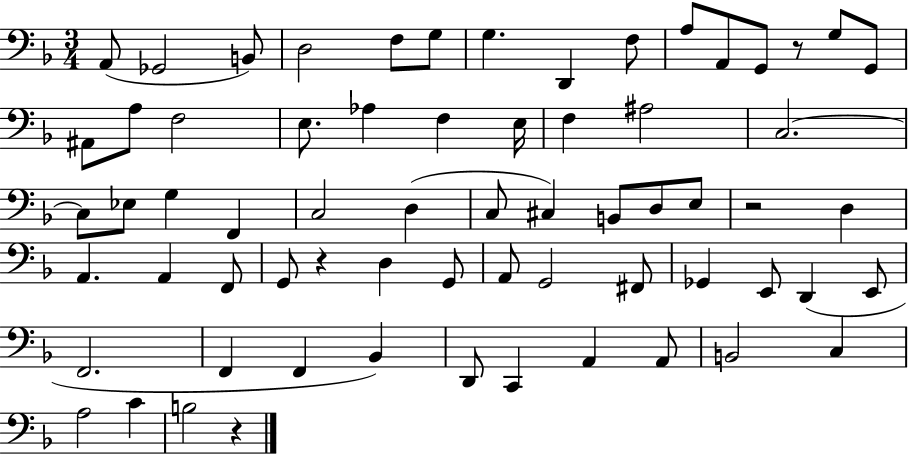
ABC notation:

X:1
T:
M:3/4
L:1/8
K:F clef=bass
(A,, _G,,4 =B,,) | D,4 F, G, | G,3 D,,2 F, | A, A,, G,, z G, G,, |
^A,, =A, F,4 | E,3/2 _A,2 F,2 E,/2 | F,2 ^A,4 | C,6- |
C, _E, G,2 F,,2 | C,4 (D,2 | C, ^C,2) =B,, D, E, | z4 D,2 |
A,,3 A,,2 F,, | G,, z2 D,2 G,, | A,, G,,4 ^F,, | _G,,2 E,, (D,,2 E,, |
F,,6 | F,,2 F,,2 B,,2) | D,, C,,2 A,,2 A,, | =B,,4 C,2 |
A,4 C2 | =B,4 z2 |]